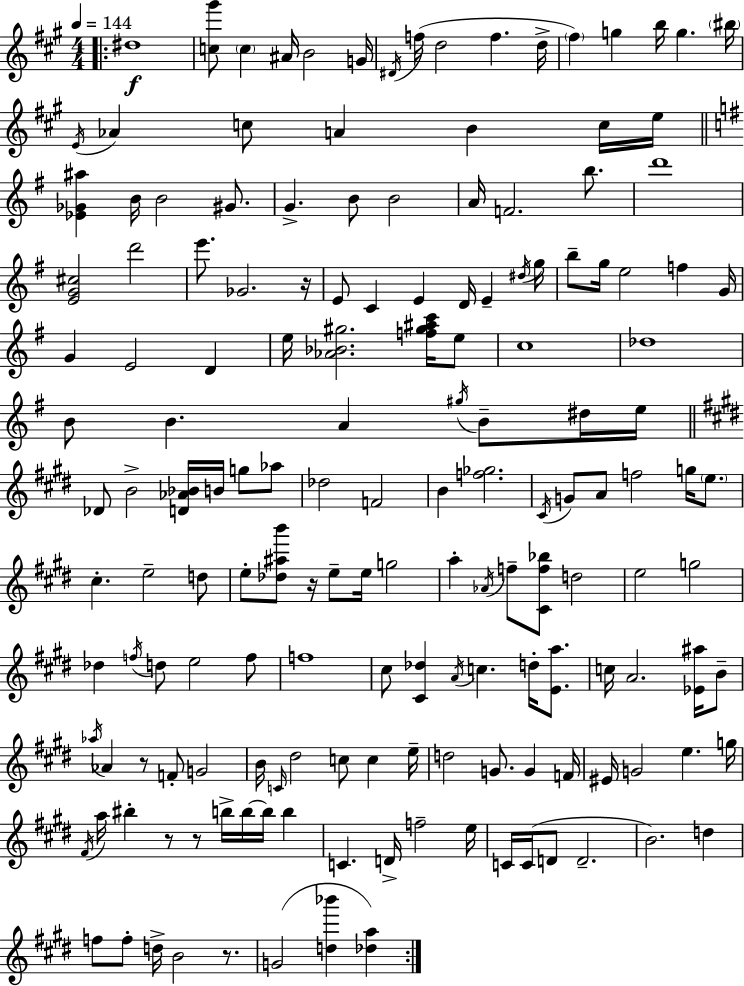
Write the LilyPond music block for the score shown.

{
  \clef treble
  \numericTimeSignature
  \time 4/4
  \key a \major
  \tempo 4 = 144
  \repeat volta 2 { \bar ".|:" dis''1\f | <c'' gis'''>8 \parenthesize c''4 ais'16 b'2 g'16 | \acciaccatura { dis'16 } f''16( d''2 f''4. d''16-> | \parenthesize fis''4) g''4 b''16 g''4. \parenthesize bis''16 | \break \acciaccatura { e'16 } aes'4 c''8 a'4 b'4 c''16 e''16 | \bar "||" \break \key g \major <ees' ges' ais''>4 b'16 b'2 gis'8. | g'4.-> b'8 b'2 | a'16 f'2. b''8. | d'''1 | \break <e' g' cis''>2 d'''2 | e'''8. ges'2. r16 | e'8 c'4 e'4 d'16 e'4-- \acciaccatura { dis''16 } g''16 | b''8-- g''16 e''2 f''4 g'16 | \break g'4 e'2 d'4 | e''16 <aes' bes' gis''>2. <f'' gis'' ais'' c'''>16 e''8 | c''1 | des''1 | \break b'8 b'4. a'4 \acciaccatura { gis''16 } b'8-- dis''16 e''16 | \bar "||" \break \key e \major des'8 b'2-> <d' aes' bes'>16 b'16 g''8 aes''8 | des''2 f'2 | b'4 <f'' ges''>2. | \acciaccatura { cis'16 } g'8 a'8 f''2 g''16 \parenthesize e''8. | \break cis''4.-. e''2-- d''8 | e''8-. <des'' ais'' b'''>8 r16 e''8-- e''16 g''2 | a''4-. \acciaccatura { aes'16 } f''8-- <cis' f'' bes''>8 d''2 | e''2 g''2 | \break des''4 \acciaccatura { f''16 } d''8 e''2 f''8 | f''1 | cis''8 <cis' des''>4 \acciaccatura { a'16 } c''4. d''16-. <e' a''>8. | c''16 a'2. <ees' ais''>16 b'8-- | \break \acciaccatura { aes''16 } aes'4 r8 f'8-. g'2 | b'16 \grace { c'16 } dis''2 c''8 c''4 e''16-- | d''2 g'8. g'4 f'16 | eis'16 g'2 e''4. g''16 | \break \acciaccatura { fis'16 } a''16 bis''4-. r8 r8 b''16-> b''16~ b''16 b''4 | c'4. d'16-> f''2-- e''16 | c'16 c'16( d'8 d'2.-- | b'2.) d''4 | \break f''8 f''8-. d''16-> b'2 r8. | g'2( <d'' bes'''>4 <des'' a''>4) | }
}